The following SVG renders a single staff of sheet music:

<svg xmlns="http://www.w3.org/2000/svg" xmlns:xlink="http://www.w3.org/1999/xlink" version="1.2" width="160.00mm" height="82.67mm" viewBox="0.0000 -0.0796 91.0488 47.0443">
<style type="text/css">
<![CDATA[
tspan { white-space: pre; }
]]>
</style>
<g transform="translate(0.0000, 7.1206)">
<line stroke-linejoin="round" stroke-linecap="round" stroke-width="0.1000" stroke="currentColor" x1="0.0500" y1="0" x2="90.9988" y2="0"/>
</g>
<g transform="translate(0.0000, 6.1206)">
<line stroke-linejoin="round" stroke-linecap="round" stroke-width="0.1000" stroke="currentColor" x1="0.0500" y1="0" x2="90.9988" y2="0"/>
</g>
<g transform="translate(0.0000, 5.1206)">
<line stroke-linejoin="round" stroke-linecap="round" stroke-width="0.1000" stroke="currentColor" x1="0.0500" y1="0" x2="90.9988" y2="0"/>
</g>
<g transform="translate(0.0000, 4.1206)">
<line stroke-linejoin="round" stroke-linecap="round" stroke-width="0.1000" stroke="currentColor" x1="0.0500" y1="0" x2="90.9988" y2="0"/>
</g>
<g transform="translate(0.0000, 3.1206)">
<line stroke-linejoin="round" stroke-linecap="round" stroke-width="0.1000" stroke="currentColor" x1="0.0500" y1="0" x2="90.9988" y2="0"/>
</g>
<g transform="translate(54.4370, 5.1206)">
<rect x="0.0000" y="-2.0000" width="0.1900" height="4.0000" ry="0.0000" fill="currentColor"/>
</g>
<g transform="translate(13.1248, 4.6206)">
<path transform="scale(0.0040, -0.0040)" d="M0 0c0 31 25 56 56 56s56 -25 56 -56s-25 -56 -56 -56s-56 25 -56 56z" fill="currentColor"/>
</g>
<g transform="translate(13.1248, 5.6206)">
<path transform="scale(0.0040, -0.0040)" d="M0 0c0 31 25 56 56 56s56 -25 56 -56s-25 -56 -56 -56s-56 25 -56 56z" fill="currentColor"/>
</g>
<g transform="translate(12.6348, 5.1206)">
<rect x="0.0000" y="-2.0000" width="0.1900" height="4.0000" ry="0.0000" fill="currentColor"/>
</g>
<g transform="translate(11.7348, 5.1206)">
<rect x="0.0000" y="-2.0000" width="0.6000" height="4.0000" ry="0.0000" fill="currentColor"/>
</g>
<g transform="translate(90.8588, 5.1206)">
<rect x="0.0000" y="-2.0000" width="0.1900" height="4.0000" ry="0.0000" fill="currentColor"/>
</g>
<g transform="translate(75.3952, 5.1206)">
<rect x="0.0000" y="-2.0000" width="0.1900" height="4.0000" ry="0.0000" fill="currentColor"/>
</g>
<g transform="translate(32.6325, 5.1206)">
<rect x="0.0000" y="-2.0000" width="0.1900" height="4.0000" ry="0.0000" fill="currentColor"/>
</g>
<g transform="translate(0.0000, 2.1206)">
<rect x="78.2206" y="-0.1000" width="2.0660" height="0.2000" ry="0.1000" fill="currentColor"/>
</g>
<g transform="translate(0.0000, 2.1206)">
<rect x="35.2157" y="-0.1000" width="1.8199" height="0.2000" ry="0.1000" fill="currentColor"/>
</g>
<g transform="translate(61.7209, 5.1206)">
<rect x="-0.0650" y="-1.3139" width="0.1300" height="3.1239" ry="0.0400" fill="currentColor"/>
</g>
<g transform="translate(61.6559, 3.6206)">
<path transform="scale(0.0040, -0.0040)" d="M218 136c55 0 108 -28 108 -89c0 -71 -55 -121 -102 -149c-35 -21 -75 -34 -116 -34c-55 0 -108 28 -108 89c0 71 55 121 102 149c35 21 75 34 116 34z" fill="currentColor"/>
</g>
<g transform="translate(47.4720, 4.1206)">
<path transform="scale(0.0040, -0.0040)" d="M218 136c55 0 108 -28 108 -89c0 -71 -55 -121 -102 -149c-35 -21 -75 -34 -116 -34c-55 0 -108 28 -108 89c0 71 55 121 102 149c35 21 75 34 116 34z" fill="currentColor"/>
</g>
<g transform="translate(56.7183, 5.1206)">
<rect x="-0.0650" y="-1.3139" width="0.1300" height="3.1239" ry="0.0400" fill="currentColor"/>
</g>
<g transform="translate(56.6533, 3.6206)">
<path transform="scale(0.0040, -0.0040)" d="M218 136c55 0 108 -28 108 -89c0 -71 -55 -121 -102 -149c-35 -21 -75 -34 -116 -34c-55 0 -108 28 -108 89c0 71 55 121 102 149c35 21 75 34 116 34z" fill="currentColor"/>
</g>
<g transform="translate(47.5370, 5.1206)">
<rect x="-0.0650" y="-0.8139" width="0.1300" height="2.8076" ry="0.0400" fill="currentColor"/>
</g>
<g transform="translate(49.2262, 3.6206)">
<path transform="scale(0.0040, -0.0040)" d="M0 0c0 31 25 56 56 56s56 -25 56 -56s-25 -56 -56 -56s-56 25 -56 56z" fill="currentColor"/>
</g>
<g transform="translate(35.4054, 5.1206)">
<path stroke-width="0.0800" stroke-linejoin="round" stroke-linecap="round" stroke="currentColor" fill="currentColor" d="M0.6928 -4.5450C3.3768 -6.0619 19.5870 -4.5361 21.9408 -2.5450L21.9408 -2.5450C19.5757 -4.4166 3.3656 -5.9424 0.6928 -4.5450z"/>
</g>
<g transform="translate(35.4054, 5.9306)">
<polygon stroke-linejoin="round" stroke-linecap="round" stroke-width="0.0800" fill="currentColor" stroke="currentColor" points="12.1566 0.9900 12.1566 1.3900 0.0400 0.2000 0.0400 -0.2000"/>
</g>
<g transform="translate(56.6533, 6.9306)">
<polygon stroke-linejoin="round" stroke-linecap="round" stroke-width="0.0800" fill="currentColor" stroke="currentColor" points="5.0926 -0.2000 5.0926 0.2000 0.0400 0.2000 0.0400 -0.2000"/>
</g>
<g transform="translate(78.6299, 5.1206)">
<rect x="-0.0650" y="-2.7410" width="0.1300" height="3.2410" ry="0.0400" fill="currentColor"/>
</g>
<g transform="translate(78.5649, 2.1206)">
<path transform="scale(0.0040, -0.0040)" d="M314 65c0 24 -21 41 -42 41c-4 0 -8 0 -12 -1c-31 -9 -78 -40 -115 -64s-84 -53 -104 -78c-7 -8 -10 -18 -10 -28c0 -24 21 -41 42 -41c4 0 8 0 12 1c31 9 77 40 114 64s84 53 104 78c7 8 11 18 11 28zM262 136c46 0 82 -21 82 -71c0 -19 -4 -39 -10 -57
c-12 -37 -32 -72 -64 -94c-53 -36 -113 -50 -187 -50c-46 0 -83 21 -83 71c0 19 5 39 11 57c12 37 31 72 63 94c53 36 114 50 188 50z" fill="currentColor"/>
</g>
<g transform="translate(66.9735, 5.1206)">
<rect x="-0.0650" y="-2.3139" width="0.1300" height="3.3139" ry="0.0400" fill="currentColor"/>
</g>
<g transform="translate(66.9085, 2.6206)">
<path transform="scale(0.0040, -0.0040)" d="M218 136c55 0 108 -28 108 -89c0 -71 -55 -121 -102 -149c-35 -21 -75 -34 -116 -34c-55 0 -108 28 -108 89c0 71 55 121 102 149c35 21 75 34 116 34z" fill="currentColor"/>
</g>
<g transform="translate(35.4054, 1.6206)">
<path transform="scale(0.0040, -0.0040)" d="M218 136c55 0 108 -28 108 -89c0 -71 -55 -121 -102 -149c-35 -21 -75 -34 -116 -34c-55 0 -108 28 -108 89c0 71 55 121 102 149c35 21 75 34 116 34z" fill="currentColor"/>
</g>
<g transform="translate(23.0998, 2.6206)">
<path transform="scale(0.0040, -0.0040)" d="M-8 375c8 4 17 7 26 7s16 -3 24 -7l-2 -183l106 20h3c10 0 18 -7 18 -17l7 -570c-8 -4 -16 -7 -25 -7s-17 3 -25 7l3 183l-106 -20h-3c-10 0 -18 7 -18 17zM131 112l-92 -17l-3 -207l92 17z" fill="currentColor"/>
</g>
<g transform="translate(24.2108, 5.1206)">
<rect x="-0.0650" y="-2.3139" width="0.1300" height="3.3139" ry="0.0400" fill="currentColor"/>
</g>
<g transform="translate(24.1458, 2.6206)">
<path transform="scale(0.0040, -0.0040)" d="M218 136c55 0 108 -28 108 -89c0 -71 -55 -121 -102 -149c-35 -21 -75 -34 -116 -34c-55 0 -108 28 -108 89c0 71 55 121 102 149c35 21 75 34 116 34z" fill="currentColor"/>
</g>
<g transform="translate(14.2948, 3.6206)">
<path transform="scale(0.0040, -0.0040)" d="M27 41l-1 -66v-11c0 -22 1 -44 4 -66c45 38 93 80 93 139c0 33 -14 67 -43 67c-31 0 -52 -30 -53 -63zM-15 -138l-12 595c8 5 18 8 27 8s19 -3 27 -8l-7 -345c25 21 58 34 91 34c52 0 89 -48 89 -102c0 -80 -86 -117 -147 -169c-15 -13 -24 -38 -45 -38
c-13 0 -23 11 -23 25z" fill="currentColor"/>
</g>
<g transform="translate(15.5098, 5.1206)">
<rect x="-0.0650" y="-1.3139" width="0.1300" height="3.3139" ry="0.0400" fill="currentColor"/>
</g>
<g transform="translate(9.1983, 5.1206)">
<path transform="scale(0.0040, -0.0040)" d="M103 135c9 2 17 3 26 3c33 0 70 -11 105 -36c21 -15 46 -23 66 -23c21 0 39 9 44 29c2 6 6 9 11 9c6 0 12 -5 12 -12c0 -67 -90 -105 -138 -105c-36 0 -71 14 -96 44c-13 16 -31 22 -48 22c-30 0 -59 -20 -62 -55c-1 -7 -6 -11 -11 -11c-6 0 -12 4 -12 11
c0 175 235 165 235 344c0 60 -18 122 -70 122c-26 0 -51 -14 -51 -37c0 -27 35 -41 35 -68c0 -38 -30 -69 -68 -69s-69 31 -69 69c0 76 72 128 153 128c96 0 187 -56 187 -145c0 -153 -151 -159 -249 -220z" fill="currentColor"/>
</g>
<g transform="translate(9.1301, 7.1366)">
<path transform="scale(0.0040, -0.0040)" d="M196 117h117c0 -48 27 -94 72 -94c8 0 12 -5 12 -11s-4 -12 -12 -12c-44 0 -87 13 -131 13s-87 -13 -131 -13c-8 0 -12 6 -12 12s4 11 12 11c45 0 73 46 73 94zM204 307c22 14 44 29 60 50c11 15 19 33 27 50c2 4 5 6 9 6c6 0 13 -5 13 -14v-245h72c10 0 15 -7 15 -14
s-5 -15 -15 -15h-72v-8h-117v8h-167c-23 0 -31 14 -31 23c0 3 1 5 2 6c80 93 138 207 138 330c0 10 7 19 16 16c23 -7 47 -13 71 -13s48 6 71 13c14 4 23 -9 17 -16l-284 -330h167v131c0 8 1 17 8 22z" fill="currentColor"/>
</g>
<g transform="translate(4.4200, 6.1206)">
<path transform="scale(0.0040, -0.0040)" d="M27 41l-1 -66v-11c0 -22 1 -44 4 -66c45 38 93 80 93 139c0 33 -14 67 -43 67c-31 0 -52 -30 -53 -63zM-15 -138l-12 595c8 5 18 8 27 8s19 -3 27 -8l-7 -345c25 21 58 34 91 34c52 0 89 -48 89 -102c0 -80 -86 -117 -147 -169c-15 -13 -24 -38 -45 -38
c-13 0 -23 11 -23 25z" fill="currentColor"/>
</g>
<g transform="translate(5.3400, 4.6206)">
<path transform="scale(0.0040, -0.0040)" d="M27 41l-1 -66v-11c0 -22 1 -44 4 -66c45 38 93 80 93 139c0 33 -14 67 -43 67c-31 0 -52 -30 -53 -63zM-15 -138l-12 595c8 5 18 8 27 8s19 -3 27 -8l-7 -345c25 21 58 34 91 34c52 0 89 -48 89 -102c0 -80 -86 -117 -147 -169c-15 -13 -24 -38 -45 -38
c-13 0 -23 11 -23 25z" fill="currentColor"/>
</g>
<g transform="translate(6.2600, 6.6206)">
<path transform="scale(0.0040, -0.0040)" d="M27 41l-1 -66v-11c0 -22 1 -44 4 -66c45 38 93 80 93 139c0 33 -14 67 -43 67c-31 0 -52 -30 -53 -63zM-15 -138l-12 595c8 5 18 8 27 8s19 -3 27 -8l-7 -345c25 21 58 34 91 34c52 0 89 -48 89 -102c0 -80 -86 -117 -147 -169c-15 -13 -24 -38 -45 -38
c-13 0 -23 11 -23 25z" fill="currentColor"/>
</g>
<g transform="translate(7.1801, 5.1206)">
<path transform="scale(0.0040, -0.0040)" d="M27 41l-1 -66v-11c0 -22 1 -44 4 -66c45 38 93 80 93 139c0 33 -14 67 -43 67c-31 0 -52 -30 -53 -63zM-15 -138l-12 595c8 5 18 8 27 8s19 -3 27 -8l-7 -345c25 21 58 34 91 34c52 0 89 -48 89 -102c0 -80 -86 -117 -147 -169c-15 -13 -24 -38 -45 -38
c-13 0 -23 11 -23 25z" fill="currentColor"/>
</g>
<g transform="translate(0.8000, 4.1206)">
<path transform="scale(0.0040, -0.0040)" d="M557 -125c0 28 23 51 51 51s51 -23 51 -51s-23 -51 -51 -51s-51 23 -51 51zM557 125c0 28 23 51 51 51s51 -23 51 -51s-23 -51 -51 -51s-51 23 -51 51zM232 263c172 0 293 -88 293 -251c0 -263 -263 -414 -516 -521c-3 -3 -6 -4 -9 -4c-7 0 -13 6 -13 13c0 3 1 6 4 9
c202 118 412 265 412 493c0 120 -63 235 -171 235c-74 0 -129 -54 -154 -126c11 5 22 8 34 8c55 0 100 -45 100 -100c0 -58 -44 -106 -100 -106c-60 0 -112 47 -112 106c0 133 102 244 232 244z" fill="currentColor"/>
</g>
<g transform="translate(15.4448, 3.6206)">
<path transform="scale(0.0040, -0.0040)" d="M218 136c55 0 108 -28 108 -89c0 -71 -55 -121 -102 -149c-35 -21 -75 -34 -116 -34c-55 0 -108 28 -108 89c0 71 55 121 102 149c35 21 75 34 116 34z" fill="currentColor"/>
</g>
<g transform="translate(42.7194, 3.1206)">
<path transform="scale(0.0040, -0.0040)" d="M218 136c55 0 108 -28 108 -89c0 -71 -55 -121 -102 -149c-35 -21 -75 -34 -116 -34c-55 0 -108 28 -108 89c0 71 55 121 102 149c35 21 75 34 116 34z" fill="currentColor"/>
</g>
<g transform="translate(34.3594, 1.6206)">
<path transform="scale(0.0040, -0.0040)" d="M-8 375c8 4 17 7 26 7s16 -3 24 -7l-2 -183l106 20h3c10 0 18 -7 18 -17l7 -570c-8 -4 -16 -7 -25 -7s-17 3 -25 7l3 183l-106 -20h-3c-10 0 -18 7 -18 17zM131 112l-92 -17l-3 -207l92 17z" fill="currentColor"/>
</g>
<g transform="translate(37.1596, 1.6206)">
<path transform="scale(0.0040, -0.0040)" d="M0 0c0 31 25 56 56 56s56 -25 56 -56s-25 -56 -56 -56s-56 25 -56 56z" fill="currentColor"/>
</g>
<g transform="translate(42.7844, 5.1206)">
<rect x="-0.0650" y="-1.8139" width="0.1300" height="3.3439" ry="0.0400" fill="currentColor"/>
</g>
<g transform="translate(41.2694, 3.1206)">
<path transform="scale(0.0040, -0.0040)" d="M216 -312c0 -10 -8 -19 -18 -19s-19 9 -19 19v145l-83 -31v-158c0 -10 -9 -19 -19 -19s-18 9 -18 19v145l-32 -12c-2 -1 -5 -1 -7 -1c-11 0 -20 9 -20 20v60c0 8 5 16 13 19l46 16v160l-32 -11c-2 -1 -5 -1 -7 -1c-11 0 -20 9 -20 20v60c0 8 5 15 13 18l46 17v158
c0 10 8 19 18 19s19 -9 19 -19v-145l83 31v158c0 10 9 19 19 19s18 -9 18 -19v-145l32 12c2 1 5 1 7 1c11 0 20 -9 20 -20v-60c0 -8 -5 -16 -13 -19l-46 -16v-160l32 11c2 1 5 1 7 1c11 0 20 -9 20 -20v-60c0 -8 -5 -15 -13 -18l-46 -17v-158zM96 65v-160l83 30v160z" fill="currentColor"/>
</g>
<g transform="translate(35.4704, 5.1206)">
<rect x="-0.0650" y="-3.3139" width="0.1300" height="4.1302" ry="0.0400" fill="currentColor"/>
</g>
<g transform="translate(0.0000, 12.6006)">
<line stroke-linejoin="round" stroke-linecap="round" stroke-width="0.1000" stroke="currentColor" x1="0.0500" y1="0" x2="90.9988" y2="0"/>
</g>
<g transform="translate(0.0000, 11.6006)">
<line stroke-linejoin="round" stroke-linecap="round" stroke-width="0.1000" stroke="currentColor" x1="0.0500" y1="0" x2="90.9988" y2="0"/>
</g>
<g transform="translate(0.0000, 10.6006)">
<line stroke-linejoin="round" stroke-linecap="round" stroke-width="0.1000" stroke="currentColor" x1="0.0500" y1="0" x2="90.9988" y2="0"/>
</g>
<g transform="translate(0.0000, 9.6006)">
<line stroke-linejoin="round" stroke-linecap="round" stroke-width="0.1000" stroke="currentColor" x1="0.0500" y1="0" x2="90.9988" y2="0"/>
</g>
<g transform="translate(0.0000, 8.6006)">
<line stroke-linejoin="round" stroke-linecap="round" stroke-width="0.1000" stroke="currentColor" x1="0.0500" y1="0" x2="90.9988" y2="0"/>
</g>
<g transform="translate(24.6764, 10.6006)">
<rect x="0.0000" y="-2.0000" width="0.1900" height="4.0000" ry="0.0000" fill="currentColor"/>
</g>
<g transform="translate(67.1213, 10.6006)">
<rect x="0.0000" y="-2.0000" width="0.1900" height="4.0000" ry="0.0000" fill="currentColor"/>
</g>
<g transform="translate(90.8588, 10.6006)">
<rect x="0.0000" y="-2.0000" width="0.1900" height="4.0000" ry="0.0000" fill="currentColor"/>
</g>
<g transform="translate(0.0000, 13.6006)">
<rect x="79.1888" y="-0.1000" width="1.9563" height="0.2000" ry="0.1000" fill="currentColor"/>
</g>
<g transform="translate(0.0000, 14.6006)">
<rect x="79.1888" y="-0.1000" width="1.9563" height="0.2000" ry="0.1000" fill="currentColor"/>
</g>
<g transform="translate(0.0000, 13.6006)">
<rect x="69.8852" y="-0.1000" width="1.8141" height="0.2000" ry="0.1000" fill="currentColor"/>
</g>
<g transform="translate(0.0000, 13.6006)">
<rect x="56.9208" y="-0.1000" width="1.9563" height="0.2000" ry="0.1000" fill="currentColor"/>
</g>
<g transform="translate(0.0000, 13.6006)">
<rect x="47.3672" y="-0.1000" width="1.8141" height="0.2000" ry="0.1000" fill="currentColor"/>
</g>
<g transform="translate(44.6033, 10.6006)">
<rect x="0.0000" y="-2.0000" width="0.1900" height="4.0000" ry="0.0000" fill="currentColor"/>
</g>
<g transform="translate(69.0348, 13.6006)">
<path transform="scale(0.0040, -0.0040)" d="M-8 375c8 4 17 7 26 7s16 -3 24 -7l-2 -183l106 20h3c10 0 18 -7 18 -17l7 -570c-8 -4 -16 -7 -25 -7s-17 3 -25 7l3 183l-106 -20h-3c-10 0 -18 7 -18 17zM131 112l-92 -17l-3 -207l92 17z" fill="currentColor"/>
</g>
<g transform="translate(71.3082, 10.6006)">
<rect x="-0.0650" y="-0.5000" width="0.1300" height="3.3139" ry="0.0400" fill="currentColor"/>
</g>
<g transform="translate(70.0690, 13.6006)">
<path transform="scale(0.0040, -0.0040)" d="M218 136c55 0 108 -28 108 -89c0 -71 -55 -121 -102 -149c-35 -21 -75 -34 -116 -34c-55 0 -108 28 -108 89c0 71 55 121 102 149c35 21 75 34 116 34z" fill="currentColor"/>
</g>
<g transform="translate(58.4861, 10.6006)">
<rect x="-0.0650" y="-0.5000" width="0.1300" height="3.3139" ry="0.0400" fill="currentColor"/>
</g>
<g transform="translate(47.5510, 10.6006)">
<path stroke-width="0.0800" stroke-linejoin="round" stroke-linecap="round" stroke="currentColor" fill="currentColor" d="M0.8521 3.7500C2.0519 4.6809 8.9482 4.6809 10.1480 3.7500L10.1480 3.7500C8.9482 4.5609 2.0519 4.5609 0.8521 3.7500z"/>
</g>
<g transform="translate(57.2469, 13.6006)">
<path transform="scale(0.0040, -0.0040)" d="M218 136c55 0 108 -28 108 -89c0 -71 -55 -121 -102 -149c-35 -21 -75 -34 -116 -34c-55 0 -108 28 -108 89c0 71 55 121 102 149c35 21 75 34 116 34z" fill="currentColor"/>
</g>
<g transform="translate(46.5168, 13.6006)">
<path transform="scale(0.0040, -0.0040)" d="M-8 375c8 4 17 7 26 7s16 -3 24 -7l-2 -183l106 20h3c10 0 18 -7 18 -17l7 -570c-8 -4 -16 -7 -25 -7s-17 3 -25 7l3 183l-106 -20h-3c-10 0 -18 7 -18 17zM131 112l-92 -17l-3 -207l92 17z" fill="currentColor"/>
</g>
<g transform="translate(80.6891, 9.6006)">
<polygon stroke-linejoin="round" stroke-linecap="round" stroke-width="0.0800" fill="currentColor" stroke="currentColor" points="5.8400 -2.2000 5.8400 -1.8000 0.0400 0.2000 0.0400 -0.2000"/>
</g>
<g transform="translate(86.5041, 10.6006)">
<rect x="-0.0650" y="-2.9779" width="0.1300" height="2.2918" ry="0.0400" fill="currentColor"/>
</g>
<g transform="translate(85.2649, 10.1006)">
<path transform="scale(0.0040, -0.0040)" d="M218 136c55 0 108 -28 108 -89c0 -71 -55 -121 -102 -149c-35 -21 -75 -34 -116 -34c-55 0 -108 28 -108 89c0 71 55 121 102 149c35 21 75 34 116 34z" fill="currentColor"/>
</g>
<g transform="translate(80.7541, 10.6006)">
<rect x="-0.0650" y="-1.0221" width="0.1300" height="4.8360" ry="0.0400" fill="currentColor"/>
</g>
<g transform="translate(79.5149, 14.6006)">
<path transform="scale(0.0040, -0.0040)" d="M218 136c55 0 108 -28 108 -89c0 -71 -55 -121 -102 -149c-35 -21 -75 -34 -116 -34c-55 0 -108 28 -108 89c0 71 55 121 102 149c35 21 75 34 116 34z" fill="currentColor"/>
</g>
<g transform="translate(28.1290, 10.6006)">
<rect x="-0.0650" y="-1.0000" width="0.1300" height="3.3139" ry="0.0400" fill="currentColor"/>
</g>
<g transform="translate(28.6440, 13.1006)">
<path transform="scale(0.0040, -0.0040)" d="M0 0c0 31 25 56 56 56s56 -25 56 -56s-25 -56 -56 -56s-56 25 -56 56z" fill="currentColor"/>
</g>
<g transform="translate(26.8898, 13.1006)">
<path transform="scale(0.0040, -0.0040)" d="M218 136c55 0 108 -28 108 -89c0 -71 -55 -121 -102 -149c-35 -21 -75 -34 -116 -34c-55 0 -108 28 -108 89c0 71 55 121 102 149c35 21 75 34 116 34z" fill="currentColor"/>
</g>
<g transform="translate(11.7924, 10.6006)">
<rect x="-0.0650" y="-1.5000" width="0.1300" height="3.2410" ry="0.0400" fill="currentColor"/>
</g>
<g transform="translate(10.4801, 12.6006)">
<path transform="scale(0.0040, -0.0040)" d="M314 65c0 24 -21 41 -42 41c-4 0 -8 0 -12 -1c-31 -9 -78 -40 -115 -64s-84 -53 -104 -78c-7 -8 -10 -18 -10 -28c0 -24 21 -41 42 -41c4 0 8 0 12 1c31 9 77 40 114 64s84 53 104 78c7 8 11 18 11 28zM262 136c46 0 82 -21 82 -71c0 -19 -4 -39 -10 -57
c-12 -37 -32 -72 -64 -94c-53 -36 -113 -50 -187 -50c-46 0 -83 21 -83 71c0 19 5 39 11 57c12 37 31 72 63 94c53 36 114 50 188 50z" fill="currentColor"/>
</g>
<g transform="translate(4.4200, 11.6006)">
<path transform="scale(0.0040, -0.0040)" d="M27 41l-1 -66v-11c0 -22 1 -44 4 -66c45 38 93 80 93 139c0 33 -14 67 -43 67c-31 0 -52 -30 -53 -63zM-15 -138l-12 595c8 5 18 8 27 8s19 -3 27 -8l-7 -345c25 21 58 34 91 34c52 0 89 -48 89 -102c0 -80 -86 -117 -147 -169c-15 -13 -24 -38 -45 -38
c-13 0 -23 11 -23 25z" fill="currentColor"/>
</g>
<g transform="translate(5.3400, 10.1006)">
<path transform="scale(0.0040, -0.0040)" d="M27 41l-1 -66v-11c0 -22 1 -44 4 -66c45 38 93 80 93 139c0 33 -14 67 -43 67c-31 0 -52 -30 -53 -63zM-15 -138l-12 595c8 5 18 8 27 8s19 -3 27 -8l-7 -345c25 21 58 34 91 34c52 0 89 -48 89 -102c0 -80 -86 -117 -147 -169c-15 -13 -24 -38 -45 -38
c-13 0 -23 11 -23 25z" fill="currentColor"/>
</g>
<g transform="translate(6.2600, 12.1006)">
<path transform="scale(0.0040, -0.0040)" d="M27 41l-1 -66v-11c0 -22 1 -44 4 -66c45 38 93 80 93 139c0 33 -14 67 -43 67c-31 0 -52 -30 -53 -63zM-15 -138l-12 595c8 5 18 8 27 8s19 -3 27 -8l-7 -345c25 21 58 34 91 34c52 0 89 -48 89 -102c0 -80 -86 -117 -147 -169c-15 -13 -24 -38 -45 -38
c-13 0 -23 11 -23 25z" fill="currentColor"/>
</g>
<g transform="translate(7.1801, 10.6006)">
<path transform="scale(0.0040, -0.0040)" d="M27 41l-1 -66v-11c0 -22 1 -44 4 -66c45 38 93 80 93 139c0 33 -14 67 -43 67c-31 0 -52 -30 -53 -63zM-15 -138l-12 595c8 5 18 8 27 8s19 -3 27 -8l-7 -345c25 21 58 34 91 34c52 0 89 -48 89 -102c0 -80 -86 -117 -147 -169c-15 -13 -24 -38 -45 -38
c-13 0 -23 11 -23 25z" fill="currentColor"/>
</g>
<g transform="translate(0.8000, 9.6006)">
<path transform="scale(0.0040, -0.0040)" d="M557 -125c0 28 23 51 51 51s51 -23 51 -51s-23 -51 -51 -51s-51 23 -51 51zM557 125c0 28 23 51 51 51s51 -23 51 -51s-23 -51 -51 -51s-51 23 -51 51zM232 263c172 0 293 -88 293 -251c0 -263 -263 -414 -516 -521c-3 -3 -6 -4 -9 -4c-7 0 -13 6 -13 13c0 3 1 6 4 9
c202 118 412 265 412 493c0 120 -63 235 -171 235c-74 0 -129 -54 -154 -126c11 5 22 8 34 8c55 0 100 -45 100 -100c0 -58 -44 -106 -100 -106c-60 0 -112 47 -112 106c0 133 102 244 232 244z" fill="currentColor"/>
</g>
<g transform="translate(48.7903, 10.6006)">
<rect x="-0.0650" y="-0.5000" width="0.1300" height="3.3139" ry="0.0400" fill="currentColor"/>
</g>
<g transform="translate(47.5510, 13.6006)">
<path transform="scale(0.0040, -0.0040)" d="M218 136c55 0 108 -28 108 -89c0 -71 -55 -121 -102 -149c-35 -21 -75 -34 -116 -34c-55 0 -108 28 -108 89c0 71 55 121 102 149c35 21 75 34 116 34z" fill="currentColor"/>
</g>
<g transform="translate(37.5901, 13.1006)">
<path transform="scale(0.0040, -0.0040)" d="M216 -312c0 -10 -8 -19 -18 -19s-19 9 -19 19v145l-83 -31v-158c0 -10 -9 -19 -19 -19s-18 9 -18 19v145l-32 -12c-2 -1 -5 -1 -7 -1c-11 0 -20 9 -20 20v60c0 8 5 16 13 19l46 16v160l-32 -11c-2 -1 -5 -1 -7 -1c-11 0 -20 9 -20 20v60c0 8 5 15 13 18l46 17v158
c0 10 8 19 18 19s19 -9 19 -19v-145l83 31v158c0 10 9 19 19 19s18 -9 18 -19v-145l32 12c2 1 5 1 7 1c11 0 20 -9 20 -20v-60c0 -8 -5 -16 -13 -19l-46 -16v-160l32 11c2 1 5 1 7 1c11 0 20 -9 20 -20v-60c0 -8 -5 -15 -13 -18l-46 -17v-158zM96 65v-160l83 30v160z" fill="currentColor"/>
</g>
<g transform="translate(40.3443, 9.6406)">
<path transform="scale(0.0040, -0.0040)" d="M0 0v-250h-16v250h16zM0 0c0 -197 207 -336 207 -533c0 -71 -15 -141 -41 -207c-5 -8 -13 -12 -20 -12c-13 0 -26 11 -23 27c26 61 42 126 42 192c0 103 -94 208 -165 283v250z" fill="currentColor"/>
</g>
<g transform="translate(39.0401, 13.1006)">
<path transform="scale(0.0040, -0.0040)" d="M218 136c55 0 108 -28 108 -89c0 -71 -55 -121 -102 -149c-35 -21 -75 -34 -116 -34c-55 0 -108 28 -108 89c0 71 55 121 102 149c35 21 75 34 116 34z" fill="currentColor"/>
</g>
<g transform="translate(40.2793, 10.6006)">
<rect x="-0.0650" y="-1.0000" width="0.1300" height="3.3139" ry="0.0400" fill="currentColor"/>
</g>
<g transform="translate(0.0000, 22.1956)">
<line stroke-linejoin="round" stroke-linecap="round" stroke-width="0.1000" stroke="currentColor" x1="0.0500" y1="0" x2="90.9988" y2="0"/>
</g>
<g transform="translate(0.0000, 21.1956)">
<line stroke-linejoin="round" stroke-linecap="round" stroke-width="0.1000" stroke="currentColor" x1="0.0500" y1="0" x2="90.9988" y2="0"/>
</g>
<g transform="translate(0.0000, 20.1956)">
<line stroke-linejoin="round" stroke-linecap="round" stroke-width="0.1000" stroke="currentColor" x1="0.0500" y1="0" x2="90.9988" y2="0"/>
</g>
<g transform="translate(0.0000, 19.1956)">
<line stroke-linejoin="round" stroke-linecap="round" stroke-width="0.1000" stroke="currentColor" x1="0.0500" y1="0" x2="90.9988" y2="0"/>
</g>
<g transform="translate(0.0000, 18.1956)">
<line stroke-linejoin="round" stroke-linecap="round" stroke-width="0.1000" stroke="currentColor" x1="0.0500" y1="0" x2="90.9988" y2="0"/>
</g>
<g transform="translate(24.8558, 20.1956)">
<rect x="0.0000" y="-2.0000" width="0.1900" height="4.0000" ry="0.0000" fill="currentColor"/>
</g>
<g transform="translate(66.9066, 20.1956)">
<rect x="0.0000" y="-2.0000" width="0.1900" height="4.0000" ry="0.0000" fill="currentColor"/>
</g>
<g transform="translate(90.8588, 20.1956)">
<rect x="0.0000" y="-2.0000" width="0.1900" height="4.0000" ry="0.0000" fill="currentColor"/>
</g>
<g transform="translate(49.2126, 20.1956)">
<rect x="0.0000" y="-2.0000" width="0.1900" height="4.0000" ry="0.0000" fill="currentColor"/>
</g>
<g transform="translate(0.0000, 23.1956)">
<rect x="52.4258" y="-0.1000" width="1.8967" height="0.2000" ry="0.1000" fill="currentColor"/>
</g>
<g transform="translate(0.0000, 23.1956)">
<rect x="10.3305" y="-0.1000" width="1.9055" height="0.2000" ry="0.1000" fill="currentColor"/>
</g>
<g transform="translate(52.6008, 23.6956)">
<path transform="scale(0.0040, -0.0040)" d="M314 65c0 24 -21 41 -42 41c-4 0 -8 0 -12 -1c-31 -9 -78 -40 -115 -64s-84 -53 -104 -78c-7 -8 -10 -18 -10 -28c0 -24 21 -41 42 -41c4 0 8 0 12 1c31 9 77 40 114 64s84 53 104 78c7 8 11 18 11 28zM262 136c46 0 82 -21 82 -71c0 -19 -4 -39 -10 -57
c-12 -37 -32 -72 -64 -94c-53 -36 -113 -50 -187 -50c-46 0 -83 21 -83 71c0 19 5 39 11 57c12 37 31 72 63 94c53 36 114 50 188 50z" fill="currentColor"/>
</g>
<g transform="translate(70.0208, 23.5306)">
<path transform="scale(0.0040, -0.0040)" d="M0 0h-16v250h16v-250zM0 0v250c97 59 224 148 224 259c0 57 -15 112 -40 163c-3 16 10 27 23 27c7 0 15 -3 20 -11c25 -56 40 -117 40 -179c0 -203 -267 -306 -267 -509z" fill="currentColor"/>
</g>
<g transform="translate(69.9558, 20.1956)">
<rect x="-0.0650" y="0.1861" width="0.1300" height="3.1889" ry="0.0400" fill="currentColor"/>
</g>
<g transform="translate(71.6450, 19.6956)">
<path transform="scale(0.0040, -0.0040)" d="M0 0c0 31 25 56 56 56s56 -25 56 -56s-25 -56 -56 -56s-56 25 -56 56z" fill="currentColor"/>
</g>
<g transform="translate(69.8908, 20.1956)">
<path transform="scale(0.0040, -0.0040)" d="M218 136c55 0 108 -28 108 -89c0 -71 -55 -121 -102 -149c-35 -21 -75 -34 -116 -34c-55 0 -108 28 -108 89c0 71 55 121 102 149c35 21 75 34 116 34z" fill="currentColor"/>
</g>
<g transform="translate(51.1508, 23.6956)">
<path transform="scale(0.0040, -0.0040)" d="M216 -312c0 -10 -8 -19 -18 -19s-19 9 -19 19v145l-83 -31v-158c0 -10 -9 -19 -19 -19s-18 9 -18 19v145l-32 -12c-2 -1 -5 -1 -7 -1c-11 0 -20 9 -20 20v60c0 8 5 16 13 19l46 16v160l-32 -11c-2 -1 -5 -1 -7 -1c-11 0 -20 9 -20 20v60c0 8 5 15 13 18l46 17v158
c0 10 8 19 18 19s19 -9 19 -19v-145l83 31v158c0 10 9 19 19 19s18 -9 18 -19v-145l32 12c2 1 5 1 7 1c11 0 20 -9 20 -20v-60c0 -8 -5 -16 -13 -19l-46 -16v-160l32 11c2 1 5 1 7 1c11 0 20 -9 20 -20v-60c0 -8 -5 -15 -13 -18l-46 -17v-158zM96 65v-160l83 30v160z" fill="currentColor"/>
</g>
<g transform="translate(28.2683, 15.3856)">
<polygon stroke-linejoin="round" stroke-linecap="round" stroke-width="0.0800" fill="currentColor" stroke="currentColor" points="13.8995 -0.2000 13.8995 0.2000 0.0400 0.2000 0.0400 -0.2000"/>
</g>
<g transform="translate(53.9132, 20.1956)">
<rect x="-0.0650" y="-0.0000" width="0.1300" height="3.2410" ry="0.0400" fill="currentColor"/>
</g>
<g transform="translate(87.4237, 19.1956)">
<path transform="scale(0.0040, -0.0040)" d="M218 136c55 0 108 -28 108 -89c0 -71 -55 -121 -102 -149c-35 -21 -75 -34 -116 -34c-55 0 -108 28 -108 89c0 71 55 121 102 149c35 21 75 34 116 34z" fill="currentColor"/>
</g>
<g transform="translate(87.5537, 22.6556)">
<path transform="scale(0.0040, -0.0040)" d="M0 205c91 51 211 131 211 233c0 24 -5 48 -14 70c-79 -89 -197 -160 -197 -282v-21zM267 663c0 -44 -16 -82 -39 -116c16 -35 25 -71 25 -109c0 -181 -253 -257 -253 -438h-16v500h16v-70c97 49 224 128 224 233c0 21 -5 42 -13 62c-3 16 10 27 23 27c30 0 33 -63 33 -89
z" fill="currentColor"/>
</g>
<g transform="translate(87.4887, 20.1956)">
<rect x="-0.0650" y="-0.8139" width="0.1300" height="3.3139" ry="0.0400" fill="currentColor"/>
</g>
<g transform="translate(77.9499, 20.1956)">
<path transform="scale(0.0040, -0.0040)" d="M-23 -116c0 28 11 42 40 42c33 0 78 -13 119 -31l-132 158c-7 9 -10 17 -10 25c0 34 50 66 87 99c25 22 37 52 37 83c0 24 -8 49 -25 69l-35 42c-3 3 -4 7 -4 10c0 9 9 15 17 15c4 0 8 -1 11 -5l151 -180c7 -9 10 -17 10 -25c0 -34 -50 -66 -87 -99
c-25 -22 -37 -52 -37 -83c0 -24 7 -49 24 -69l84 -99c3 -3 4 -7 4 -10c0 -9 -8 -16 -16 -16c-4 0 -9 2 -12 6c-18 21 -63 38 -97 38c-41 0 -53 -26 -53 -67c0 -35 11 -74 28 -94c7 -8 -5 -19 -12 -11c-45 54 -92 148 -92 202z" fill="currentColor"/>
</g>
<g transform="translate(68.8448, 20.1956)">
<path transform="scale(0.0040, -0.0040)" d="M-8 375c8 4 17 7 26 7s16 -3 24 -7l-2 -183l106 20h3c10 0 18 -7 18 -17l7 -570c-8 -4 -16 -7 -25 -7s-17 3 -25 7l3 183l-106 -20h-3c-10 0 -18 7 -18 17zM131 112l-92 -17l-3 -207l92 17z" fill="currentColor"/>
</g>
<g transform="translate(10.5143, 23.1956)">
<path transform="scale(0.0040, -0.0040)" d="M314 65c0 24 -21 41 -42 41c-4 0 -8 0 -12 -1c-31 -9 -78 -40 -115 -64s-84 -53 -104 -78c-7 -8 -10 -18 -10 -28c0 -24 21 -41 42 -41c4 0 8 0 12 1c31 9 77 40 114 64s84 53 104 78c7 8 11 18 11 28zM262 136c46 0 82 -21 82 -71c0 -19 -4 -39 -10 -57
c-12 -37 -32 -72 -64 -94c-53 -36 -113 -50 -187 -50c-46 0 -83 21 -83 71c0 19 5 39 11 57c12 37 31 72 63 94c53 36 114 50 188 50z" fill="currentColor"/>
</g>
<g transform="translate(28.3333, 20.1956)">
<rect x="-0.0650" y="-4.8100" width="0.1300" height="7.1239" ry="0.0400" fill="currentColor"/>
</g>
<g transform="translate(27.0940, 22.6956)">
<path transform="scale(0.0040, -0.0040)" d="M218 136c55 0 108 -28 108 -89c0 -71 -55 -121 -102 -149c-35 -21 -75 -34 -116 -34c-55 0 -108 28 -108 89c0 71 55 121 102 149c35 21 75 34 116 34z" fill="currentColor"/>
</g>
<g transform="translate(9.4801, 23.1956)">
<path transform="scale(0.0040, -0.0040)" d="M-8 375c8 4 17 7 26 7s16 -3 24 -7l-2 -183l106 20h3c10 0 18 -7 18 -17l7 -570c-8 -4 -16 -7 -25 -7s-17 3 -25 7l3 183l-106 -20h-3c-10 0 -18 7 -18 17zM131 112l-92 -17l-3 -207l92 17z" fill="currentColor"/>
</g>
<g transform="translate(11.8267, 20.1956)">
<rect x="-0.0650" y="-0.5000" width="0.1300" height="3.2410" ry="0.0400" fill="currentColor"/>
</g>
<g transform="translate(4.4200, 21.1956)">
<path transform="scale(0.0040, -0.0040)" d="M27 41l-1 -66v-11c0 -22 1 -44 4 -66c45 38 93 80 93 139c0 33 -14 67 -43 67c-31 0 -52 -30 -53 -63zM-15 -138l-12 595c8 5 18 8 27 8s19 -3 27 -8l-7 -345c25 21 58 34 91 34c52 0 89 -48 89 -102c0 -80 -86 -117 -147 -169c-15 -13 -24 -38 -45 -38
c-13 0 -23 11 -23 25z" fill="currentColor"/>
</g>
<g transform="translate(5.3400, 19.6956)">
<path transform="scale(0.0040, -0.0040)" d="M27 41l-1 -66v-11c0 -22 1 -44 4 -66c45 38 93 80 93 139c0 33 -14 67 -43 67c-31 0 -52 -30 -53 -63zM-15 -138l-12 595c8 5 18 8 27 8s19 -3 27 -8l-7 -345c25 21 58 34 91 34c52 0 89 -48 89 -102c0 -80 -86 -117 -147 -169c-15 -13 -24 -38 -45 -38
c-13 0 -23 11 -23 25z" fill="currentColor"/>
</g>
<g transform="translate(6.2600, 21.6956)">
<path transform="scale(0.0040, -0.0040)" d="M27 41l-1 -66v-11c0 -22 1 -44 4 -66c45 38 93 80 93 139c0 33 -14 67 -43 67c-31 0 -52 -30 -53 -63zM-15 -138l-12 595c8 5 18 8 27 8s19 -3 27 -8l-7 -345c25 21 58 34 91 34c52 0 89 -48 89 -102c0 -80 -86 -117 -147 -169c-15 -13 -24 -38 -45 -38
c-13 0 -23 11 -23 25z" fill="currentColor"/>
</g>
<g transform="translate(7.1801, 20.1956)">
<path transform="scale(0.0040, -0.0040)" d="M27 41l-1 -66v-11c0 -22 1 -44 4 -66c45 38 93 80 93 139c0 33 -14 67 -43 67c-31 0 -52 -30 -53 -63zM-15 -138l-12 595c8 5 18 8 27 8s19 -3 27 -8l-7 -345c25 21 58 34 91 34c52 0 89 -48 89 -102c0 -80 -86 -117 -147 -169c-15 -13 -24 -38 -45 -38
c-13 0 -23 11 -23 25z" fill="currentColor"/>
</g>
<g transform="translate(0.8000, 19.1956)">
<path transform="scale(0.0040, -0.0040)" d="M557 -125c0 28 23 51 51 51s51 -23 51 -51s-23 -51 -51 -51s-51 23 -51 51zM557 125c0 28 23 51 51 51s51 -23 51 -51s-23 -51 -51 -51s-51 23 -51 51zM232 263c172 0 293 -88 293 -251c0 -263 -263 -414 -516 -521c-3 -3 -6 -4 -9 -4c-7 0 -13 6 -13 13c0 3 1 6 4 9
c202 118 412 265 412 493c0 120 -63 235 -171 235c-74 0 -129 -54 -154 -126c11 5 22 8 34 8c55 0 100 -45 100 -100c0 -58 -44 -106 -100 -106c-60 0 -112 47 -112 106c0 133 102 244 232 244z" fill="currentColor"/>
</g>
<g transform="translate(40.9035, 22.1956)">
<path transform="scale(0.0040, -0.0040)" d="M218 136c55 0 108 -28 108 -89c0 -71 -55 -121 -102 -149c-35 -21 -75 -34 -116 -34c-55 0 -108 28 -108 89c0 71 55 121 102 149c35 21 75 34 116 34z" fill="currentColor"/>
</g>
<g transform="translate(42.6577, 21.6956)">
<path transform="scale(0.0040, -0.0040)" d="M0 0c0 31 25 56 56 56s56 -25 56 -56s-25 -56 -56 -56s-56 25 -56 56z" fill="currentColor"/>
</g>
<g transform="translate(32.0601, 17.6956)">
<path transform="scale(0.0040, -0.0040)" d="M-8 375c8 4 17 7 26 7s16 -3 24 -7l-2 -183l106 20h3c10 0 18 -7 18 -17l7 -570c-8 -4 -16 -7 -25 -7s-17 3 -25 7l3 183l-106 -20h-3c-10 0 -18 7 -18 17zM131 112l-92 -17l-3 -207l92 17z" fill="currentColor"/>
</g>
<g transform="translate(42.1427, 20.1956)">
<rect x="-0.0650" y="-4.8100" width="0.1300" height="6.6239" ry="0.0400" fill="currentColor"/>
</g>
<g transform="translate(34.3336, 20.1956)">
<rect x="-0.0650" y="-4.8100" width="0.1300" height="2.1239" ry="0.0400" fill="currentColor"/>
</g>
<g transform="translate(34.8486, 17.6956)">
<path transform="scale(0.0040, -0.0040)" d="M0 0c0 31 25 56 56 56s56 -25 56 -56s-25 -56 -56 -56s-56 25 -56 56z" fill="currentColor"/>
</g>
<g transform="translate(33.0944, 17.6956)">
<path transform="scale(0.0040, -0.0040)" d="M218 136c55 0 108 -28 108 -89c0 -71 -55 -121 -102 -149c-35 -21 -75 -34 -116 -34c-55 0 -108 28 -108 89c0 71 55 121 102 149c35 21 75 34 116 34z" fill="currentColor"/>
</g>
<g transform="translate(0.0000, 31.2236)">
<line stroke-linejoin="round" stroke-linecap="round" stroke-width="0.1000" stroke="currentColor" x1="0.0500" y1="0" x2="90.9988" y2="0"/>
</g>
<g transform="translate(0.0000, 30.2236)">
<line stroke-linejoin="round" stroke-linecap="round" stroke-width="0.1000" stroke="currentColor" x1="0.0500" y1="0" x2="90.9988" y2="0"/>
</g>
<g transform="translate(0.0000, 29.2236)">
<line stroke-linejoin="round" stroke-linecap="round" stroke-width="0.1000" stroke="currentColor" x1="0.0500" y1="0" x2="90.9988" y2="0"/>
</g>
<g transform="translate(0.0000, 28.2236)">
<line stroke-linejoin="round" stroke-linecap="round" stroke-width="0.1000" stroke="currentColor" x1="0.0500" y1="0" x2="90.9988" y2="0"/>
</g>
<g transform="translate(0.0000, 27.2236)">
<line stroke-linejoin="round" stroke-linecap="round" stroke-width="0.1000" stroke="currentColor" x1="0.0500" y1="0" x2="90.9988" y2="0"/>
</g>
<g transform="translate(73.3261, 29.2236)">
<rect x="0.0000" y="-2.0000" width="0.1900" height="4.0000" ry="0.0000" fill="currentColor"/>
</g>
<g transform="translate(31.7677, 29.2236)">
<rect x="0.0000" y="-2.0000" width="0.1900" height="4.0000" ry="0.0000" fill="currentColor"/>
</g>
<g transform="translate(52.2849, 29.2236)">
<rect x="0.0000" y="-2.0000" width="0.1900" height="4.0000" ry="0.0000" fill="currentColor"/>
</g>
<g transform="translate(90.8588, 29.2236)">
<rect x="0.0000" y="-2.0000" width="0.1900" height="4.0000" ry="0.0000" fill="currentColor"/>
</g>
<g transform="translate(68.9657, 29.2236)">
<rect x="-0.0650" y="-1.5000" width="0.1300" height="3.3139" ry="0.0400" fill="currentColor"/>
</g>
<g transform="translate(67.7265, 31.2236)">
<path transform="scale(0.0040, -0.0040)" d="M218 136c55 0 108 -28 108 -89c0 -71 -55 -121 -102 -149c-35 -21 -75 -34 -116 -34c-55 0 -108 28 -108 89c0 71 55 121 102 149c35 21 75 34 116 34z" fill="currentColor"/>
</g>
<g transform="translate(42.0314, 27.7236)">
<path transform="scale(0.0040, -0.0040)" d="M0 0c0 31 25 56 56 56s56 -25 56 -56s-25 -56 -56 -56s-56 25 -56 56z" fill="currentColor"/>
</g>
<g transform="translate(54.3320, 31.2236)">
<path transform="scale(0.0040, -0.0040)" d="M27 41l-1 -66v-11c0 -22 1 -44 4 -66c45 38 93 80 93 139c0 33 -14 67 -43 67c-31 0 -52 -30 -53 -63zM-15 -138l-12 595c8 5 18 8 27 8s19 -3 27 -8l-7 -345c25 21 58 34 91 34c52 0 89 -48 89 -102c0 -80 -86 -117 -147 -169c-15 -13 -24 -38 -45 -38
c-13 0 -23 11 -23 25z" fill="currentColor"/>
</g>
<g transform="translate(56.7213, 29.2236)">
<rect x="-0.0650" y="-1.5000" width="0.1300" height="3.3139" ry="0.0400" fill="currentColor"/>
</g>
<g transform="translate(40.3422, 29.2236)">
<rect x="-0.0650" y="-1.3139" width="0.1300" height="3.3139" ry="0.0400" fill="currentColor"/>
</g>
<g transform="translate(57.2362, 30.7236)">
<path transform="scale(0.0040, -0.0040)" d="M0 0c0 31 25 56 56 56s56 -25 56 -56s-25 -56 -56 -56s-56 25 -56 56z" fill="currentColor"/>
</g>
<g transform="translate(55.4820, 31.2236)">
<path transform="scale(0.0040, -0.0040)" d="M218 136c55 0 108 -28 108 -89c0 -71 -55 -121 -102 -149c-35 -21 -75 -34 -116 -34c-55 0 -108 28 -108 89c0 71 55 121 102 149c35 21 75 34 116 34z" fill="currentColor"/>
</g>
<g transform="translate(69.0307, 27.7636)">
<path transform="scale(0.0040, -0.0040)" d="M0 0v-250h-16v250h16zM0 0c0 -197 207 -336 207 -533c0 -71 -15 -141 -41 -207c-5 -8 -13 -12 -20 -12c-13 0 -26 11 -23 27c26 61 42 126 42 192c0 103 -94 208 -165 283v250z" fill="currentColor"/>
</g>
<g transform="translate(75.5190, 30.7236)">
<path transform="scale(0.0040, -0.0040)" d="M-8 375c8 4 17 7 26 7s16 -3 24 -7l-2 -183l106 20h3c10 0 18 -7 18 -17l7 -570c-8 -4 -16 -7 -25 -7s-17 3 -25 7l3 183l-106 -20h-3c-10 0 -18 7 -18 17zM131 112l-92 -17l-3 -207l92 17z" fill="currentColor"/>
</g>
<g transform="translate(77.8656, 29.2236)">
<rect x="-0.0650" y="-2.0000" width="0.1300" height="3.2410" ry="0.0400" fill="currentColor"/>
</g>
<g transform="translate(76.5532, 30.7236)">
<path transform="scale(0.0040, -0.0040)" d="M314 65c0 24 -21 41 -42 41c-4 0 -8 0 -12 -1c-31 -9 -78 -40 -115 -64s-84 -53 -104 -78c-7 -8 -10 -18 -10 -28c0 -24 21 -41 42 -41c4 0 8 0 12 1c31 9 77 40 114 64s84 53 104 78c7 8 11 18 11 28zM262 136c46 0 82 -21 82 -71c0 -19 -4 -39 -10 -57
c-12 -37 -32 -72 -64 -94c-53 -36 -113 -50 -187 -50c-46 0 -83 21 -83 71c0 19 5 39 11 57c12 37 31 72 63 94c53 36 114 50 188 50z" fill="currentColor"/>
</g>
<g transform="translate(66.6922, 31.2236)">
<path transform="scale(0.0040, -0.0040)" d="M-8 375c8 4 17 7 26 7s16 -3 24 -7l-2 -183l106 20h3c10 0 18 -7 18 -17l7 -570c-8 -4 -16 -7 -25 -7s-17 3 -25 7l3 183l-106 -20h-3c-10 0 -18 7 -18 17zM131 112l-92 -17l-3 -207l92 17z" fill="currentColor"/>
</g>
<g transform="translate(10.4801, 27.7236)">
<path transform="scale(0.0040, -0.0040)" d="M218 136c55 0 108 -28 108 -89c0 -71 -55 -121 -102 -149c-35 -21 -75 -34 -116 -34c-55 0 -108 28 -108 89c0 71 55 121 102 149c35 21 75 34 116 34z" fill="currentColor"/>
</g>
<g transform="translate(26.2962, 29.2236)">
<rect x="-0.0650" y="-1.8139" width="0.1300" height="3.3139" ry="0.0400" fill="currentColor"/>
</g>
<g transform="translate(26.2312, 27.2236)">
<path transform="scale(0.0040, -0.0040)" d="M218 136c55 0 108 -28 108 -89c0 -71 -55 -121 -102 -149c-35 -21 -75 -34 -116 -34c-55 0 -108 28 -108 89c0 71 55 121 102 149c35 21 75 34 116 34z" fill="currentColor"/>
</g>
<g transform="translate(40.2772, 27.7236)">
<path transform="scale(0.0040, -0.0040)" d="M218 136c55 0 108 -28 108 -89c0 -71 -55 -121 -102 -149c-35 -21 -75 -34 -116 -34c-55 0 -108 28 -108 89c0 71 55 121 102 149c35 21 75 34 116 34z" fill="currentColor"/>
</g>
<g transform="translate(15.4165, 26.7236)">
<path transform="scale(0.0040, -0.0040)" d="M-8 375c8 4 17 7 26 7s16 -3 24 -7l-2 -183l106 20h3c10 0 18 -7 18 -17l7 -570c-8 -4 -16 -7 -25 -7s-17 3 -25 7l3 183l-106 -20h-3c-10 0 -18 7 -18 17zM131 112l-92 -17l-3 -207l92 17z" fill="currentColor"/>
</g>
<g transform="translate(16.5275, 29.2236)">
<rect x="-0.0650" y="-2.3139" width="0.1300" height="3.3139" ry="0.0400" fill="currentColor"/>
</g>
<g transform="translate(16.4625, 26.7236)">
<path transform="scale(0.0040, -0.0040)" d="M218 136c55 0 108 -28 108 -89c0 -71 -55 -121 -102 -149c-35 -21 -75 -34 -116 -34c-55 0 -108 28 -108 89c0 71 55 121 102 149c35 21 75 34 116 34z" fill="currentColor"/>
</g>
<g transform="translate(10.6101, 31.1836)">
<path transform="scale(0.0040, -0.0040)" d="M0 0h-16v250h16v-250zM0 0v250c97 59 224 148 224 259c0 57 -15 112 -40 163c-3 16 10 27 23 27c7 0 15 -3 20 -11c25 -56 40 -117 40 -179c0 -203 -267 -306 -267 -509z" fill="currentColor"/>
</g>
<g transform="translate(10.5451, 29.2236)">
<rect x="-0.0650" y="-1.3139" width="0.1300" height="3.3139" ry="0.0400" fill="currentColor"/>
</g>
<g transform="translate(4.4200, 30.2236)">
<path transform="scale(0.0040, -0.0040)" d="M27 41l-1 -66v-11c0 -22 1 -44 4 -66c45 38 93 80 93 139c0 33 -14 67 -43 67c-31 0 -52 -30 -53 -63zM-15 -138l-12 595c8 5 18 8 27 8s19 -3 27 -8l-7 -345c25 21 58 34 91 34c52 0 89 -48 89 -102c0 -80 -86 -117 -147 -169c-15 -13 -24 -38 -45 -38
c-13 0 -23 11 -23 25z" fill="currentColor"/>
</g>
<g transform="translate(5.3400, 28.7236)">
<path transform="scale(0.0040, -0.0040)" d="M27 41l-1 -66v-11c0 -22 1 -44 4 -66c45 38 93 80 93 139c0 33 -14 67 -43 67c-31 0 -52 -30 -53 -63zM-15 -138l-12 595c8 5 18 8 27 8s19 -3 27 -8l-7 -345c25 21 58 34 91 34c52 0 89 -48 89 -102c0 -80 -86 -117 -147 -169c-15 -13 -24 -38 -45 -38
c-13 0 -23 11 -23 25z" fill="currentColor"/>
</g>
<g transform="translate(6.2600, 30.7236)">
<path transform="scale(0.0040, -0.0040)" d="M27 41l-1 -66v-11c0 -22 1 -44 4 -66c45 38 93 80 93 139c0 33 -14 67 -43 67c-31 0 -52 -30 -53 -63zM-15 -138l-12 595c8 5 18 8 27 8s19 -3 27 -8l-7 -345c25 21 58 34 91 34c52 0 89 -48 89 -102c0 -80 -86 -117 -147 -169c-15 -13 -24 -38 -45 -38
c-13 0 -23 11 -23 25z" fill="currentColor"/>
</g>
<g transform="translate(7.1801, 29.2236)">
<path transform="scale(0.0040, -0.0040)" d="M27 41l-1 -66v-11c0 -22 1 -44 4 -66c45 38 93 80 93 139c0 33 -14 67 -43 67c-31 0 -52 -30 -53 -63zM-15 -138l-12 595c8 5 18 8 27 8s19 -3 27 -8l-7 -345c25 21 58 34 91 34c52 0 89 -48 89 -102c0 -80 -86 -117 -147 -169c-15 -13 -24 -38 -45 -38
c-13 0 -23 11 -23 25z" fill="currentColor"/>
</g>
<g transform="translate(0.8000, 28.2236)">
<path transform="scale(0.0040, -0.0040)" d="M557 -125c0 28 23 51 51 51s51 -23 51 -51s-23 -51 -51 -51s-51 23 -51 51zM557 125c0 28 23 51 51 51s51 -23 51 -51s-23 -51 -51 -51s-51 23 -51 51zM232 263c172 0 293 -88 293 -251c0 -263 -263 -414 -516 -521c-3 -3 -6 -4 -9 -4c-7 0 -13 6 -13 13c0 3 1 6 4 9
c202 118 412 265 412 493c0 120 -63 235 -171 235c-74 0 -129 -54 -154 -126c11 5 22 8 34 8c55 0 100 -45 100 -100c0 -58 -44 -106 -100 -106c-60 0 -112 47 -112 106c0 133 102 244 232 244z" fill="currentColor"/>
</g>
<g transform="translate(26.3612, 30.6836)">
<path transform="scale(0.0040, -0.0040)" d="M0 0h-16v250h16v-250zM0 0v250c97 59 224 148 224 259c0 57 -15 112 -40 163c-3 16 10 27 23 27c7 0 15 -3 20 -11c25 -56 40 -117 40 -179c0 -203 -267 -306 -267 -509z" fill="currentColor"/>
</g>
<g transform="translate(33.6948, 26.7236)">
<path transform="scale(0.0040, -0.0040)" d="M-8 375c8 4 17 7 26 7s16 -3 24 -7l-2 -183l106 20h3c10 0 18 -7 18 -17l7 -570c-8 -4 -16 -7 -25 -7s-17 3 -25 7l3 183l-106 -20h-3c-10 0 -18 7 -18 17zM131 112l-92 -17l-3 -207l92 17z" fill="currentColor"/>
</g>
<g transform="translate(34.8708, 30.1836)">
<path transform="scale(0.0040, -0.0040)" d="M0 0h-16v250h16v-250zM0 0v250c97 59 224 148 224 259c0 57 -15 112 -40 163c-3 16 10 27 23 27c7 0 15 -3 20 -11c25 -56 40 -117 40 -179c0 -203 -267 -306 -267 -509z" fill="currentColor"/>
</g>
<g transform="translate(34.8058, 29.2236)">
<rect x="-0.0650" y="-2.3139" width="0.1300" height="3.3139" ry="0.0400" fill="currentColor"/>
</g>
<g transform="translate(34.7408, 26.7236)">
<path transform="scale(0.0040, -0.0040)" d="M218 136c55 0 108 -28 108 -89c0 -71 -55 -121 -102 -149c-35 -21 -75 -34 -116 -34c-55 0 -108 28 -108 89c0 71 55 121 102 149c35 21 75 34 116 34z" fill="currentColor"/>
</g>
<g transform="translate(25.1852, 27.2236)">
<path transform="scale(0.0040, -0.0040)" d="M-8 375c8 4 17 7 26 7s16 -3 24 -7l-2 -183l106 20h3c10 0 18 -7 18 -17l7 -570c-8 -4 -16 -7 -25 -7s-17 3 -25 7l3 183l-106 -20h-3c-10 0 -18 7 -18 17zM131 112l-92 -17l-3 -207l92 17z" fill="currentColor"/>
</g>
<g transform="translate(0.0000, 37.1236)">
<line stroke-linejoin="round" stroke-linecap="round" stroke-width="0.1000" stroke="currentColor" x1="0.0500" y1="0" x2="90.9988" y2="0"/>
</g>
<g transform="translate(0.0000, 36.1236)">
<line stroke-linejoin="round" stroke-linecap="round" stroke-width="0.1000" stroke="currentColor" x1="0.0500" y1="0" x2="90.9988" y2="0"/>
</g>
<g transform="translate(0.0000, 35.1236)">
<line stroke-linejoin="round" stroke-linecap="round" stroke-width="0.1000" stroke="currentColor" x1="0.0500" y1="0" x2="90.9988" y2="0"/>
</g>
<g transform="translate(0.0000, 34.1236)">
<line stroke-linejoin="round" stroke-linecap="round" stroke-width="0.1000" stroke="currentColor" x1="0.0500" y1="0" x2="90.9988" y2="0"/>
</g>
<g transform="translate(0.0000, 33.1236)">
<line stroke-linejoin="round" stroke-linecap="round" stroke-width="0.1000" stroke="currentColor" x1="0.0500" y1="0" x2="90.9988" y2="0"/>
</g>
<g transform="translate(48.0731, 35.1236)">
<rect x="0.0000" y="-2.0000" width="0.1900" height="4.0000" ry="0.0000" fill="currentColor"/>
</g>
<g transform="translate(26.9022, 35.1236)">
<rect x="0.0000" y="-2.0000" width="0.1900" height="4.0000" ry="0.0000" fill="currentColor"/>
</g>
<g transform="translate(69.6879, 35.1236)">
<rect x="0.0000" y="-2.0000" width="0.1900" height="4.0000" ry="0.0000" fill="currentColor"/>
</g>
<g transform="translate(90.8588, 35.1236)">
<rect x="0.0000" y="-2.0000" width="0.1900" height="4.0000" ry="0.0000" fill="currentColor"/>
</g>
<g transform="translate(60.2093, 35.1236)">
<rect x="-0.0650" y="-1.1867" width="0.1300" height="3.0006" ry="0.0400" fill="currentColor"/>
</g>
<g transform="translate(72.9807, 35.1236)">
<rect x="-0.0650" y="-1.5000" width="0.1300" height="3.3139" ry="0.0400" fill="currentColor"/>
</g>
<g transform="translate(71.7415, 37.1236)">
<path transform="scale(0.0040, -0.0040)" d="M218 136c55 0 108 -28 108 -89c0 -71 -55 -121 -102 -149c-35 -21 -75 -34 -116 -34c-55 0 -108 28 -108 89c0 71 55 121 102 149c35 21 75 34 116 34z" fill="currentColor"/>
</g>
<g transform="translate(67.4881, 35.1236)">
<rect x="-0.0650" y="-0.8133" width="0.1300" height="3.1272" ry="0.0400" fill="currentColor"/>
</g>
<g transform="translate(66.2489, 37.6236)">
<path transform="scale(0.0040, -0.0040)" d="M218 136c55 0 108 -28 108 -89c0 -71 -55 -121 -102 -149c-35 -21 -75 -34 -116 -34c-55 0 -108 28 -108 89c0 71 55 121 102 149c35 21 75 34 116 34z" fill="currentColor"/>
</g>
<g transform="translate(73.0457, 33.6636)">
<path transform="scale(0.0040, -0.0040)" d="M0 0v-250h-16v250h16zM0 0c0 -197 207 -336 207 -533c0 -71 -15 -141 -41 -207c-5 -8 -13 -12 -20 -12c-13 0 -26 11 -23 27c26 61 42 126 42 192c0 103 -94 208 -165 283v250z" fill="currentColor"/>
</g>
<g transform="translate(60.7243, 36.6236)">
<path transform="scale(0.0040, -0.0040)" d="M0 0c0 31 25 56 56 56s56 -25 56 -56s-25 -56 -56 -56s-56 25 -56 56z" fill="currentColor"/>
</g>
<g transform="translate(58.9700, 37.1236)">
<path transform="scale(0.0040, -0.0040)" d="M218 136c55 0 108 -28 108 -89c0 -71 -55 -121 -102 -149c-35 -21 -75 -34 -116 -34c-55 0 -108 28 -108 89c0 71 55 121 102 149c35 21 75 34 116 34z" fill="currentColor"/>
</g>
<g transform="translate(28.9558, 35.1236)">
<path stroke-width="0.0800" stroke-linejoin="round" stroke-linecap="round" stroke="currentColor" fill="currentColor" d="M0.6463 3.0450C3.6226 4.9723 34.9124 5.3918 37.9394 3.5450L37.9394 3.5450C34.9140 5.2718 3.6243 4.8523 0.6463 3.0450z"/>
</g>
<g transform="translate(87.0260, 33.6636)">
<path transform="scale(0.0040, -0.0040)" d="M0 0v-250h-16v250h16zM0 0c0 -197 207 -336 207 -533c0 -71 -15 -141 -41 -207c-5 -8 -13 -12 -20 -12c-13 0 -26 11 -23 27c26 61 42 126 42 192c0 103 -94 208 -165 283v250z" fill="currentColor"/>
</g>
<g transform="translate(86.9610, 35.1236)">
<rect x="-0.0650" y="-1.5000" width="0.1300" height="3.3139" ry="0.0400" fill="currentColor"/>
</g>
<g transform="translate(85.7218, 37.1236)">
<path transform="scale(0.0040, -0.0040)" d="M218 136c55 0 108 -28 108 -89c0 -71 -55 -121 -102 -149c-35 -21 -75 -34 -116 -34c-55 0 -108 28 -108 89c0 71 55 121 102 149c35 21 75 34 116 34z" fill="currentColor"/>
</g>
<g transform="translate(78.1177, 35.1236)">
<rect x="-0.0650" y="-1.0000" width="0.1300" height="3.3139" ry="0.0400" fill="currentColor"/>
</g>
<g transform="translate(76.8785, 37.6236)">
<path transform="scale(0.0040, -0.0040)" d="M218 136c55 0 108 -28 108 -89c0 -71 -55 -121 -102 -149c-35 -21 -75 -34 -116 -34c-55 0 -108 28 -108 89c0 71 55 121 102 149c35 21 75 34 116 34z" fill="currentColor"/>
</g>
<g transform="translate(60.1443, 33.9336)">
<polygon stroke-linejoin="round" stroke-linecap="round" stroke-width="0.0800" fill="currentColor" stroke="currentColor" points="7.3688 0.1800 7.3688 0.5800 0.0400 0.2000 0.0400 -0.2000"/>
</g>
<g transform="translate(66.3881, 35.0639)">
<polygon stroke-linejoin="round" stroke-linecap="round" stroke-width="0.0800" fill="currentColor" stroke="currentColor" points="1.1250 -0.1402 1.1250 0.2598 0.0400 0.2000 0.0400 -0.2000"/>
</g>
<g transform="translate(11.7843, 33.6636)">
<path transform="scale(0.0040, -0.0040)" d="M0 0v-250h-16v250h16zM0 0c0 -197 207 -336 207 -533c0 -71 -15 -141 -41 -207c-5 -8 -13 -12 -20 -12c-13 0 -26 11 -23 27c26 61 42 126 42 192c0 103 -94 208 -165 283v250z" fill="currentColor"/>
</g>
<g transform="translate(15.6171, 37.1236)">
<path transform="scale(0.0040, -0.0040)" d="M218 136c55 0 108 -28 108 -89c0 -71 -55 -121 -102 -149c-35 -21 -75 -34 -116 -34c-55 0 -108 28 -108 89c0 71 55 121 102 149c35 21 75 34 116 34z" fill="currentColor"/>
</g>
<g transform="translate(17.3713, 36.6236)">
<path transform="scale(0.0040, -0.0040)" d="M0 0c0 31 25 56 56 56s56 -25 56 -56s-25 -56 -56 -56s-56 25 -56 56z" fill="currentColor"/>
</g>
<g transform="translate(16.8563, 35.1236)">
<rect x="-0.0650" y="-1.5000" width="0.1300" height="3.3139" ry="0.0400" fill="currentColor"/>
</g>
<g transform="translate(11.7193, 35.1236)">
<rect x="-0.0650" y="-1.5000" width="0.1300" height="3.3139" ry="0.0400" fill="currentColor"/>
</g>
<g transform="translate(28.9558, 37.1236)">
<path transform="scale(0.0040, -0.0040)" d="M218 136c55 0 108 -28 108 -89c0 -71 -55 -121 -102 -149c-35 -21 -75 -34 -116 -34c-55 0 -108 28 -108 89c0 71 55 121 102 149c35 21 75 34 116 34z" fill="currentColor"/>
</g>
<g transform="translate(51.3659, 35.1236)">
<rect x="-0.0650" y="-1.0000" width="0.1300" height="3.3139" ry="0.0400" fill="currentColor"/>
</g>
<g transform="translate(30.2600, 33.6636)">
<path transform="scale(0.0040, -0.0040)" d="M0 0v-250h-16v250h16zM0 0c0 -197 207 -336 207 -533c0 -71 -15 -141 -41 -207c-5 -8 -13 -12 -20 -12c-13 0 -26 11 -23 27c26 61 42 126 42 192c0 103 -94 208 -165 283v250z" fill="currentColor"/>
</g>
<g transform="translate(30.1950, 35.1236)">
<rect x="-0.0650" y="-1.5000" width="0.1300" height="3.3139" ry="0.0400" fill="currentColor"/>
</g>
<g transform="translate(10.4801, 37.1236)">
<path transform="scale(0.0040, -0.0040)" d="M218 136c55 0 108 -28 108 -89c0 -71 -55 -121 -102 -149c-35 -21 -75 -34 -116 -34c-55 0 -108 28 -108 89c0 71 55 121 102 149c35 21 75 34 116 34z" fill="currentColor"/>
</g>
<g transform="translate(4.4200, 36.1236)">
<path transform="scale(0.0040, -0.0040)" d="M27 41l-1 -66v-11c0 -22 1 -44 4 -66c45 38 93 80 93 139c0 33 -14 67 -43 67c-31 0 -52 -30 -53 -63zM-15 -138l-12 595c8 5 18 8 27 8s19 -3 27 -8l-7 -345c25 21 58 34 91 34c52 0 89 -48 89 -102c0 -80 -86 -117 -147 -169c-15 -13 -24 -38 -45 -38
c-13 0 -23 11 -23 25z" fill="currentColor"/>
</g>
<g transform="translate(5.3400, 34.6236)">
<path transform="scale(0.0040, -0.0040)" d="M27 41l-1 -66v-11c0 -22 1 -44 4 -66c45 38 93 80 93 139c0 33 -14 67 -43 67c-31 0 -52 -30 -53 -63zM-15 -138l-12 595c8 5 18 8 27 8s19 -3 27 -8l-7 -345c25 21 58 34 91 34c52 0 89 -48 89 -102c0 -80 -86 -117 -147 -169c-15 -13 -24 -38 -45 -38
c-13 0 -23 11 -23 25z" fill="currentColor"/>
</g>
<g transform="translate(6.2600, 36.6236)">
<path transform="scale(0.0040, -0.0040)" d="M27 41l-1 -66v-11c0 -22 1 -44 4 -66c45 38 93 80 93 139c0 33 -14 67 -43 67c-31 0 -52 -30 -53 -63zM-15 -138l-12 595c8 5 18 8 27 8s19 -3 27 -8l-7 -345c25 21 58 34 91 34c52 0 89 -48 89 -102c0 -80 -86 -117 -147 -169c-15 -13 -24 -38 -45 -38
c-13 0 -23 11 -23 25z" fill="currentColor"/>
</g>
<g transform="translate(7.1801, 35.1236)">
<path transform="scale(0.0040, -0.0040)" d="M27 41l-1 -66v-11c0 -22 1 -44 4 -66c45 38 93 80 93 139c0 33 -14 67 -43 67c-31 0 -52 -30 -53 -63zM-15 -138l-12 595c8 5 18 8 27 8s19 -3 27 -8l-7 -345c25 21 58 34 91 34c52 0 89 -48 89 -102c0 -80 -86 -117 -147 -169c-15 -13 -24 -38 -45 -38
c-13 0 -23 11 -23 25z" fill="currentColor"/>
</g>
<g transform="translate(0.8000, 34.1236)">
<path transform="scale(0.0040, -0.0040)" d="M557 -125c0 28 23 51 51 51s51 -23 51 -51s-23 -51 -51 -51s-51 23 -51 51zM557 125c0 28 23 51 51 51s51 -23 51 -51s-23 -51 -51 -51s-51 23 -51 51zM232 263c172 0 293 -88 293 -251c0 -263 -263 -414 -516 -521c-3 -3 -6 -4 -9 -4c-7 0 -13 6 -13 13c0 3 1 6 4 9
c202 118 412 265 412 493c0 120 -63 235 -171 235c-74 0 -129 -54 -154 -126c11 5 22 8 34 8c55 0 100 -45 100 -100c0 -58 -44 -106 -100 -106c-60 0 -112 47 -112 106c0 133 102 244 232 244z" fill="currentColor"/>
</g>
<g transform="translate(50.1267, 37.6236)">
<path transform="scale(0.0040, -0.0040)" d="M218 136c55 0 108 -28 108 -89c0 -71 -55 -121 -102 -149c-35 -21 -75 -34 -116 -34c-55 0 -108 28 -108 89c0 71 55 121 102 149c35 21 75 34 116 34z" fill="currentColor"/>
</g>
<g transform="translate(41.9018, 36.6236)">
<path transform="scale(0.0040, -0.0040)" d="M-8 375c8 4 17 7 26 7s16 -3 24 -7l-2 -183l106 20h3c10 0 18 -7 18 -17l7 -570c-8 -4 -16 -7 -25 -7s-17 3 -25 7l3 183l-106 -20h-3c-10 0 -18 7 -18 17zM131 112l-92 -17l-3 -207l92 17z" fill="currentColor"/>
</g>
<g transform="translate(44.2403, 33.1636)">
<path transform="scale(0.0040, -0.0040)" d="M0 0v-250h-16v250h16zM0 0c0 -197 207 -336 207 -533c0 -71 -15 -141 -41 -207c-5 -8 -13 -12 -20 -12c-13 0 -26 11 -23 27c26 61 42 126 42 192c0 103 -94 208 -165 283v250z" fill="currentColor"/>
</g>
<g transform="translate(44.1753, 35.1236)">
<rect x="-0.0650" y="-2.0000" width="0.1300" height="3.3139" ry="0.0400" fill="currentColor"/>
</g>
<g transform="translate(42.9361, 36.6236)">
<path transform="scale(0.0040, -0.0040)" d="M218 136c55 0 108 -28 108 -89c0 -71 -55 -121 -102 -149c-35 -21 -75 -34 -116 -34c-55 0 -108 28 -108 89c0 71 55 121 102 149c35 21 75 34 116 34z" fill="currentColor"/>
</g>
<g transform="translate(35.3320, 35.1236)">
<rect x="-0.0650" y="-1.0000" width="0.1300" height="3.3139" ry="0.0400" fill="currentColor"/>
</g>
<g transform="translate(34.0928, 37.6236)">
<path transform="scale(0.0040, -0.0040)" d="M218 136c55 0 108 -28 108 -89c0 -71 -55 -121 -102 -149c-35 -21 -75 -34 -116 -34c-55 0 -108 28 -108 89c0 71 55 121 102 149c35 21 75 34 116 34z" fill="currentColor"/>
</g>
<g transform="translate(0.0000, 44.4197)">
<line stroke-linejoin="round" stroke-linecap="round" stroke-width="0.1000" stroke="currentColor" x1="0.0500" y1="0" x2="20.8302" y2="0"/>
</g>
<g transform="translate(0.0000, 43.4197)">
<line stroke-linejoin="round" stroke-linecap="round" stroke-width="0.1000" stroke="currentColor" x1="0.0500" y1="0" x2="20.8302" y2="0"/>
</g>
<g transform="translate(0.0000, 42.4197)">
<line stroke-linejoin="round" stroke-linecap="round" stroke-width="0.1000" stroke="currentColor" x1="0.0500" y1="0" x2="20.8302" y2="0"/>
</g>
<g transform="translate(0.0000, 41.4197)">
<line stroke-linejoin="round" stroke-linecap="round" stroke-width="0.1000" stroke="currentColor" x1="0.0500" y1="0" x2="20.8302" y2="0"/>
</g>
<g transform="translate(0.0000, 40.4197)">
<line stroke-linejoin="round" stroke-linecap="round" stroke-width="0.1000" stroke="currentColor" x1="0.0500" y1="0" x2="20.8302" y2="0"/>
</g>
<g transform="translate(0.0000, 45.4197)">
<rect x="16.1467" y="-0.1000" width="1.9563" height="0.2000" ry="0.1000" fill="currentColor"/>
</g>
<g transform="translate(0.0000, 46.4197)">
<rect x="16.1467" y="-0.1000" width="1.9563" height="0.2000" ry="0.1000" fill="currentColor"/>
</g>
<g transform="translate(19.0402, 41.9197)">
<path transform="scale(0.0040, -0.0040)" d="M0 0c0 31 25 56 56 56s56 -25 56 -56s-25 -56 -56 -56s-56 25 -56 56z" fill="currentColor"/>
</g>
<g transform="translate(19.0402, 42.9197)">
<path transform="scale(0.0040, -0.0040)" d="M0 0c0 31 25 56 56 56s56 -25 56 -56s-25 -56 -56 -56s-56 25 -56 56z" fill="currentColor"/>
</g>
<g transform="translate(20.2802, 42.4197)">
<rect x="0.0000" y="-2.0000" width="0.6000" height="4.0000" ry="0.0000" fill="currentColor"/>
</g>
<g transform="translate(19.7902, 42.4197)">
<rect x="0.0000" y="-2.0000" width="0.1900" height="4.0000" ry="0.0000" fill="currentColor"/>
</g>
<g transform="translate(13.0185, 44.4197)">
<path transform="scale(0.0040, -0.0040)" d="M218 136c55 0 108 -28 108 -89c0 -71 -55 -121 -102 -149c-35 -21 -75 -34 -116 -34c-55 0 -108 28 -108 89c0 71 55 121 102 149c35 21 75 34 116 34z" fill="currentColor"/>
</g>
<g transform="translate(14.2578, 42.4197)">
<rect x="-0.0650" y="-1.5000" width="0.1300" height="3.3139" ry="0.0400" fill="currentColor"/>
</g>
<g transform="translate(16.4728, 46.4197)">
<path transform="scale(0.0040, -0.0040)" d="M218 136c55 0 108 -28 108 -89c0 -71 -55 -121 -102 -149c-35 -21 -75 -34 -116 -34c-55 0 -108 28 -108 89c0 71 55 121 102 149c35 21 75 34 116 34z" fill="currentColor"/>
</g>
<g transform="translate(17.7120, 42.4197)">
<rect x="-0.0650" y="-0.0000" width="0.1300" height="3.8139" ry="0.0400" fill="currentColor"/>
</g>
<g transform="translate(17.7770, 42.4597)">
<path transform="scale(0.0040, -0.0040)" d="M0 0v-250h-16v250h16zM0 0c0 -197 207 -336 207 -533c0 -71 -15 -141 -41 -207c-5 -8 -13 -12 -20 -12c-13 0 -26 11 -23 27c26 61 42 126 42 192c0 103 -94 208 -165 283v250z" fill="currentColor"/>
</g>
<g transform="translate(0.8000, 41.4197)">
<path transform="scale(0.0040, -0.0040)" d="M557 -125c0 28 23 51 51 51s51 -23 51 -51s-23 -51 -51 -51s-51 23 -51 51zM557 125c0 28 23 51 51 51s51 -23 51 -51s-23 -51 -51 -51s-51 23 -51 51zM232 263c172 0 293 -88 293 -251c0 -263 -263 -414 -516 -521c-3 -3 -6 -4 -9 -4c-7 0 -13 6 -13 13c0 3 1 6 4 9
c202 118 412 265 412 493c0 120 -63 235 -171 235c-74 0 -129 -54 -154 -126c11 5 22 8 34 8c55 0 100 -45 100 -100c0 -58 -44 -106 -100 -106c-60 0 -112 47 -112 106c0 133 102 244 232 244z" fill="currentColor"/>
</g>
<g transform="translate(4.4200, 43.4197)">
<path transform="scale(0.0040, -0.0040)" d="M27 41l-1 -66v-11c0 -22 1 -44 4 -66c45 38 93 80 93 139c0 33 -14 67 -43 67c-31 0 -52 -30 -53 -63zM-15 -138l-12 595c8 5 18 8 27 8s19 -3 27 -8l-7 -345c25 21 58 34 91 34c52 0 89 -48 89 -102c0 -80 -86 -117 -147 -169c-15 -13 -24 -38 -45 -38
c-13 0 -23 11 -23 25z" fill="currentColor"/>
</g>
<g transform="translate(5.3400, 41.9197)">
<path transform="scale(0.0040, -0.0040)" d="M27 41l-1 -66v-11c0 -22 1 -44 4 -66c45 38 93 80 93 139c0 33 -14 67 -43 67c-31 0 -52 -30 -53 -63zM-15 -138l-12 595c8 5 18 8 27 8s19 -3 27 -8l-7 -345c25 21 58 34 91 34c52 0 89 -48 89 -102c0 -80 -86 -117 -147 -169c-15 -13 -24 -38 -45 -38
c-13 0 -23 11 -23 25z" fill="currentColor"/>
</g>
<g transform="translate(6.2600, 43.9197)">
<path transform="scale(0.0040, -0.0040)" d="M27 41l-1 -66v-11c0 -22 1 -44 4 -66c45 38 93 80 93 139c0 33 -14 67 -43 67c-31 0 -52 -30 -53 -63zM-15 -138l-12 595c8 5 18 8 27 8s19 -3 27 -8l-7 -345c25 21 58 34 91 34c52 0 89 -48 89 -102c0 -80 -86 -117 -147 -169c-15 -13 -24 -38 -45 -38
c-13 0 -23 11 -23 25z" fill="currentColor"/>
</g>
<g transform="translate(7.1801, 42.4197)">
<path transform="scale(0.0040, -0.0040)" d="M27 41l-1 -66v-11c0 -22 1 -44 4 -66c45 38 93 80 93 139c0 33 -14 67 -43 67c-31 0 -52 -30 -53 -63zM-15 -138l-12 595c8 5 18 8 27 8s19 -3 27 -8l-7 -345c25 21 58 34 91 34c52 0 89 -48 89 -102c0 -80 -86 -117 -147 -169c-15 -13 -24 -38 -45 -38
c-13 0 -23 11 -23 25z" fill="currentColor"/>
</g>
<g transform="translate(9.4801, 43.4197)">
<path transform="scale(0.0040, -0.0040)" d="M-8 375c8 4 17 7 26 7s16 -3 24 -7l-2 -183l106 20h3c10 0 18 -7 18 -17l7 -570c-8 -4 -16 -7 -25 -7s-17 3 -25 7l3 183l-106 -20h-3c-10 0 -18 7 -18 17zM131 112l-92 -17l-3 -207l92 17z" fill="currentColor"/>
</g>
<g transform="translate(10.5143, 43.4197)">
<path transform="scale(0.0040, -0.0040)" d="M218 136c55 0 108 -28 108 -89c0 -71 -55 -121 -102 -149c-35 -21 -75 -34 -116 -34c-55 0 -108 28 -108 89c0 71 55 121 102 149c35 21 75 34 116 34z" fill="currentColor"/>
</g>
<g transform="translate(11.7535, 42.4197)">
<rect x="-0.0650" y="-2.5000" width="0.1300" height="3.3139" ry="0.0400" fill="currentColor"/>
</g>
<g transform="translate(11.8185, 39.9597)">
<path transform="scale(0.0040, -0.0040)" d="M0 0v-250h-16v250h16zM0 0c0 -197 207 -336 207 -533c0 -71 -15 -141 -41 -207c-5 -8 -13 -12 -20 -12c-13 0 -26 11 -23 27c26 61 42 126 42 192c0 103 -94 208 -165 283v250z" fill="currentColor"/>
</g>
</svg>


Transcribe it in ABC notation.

X:1
T:
M:2/4
L:1/8
K:Ab clef=bass
|: _G,2 =B,2 | (=D3/2 ^A, F,3/2 | G,) G, B,2 | C4 |
G,,4 | F,,3 ^F,, | =E,,2- =E,,2 | =E,,2 C,, _E, |
=E,,4 | F,, =B,3/2 G,,3/2 | ^D,,4 | =D,3/2 z2 F,/2 |
G, =B,2 =A, | =B, G,3 | _G,,3 =G,, | =A,,4 |
G,, G,,3 | (G,, F,,2 =A,, | F,,2 G,,3/2 F,,/2) | G,, F,,2 G,, |
=B,, G,,2 C,, :|